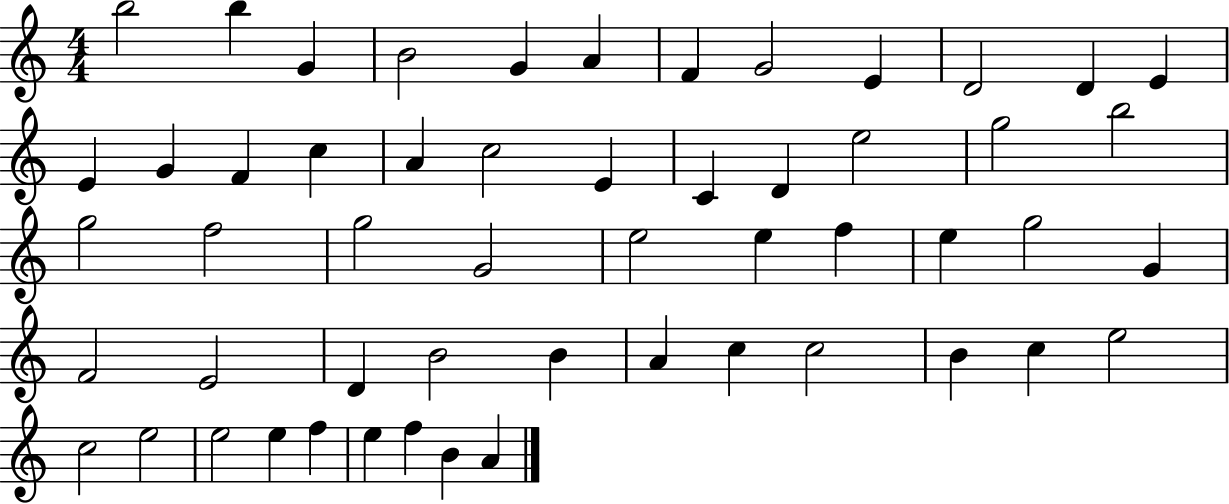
X:1
T:
M:4/4
L:1/8
K:C
b4 b2 G2 | B4 G2 A2 | F2 G4 E2 | D4 D2 E2 |
E2 G2 F2 c2 | A2 c4 E2 | C2 D2 e4 | g4 b4 |
g4 f4 | g4 G4 | e4 e2 f2 | e2 g4 G2 |
F4 E4 | D2 B4 B2 | A2 c2 c4 | B2 c2 e4 |
c4 e4 | e4 e2 f2 | e2 f2 B2 A2 |]